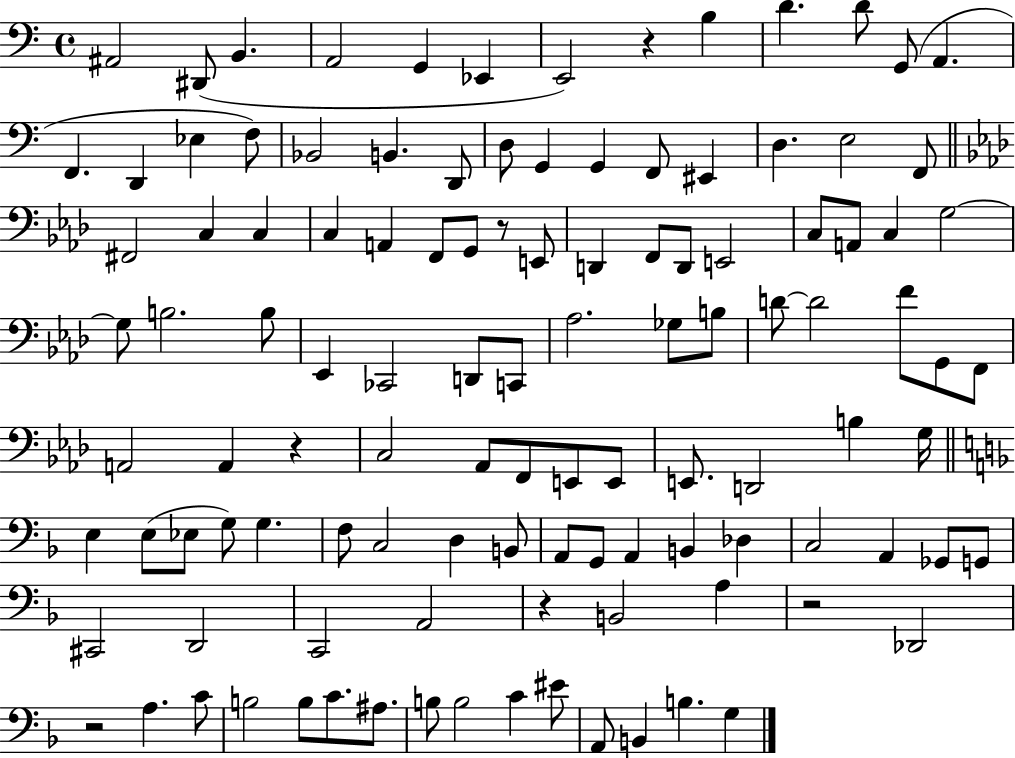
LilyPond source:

{
  \clef bass
  \time 4/4
  \defaultTimeSignature
  \key c \major
  ais,2 dis,8( b,4. | a,2 g,4 ees,4 | e,2) r4 b4 | d'4. d'8 g,8( a,4. | \break f,4. d,4 ees4 f8) | bes,2 b,4. d,8 | d8 g,4 g,4 f,8 eis,4 | d4. e2 f,8 | \break \bar "||" \break \key f \minor fis,2 c4 c4 | c4 a,4 f,8 g,8 r8 e,8 | d,4 f,8 d,8 e,2 | c8 a,8 c4 g2~ | \break g8 b2. b8 | ees,4 ces,2 d,8 c,8 | aes2. ges8 b8 | d'8~ d'2 f'8 g,8 f,8 | \break a,2 a,4 r4 | c2 aes,8 f,8 e,8 e,8 | e,8. d,2 b4 g16 | \bar "||" \break \key f \major e4 e8( ees8 g8) g4. | f8 c2 d4 b,8 | a,8 g,8 a,4 b,4 des4 | c2 a,4 ges,8 g,8 | \break cis,2 d,2 | c,2 a,2 | r4 b,2 a4 | r2 des,2 | \break r2 a4. c'8 | b2 b8 c'8. ais8. | b8 b2 c'4 eis'8 | a,8 b,4 b4. g4 | \break \bar "|."
}